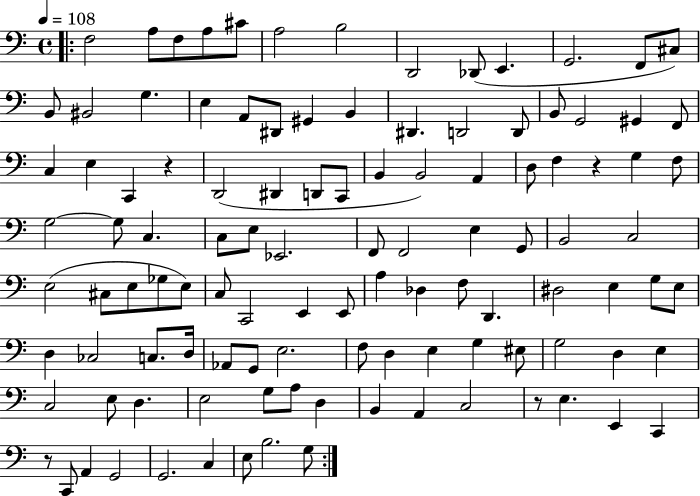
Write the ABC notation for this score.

X:1
T:
M:C
L:1/8
Q:1/4=108
K:C clef=bass
|: F,4 A, F, A, ^C | A,4 B,4 | D,,4 (_D,, E,,3 | G,,6 F,, ^C,) |
B,, ^B,,4 G,3 | E,2 A,, ^D,, ^G,,2 B,,2 | ^D,,3 =D,,4 =D,, | B,, G,,4 ^G,,2 F,, |
C,2 E,2 C,,2 z2 | (D,,4 ^D,,2 =D,, C,, | B,,2 B,,4) A,,2 | D, F,2 z2 G,2 F, |
G,4- G, C,3 | C, E, _E,,6 | F,, F,,4 E,2 G,, | B,,4 C,4 |
(E,4 ^C, E, _G, E,) | C, C,,4 E,,2 E,, | A,2 _D,2 F, =D,,3 | ^D,4 E,2 G, E, |
D,2 _C,4 =C,3/2 D,/2 | _A,, G,, E,6 | F, D,2 E,2 G,2 ^E, | G,4 D,2 E,2 |
C,4 E, D,3 | E,4 G, A, D,2 | B,,2 A,,2 C,4 | z E,3 E,,2 C,,2 |
z C,, A,,2 G,,4 | G,,6 C,2 | E, B,6 G, :|